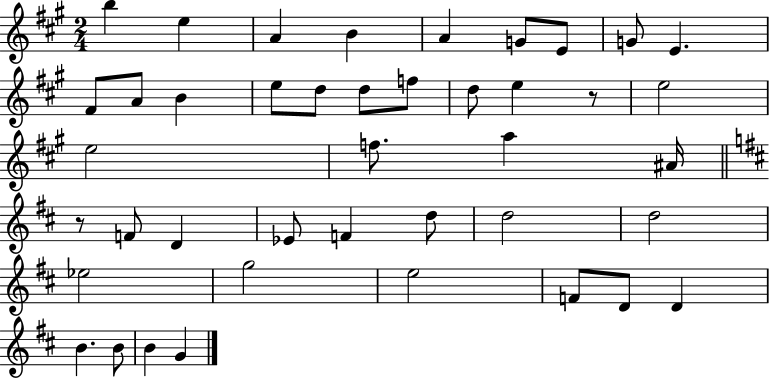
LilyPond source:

{
  \clef treble
  \numericTimeSignature
  \time 2/4
  \key a \major
  b''4 e''4 | a'4 b'4 | a'4 g'8 e'8 | g'8 e'4. | \break fis'8 a'8 b'4 | e''8 d''8 d''8 f''8 | d''8 e''4 r8 | e''2 | \break e''2 | f''8. a''4 ais'16 | \bar "||" \break \key b \minor r8 f'8 d'4 | ees'8 f'4 d''8 | d''2 | d''2 | \break ees''2 | g''2 | e''2 | f'8 d'8 d'4 | \break b'4. b'8 | b'4 g'4 | \bar "|."
}